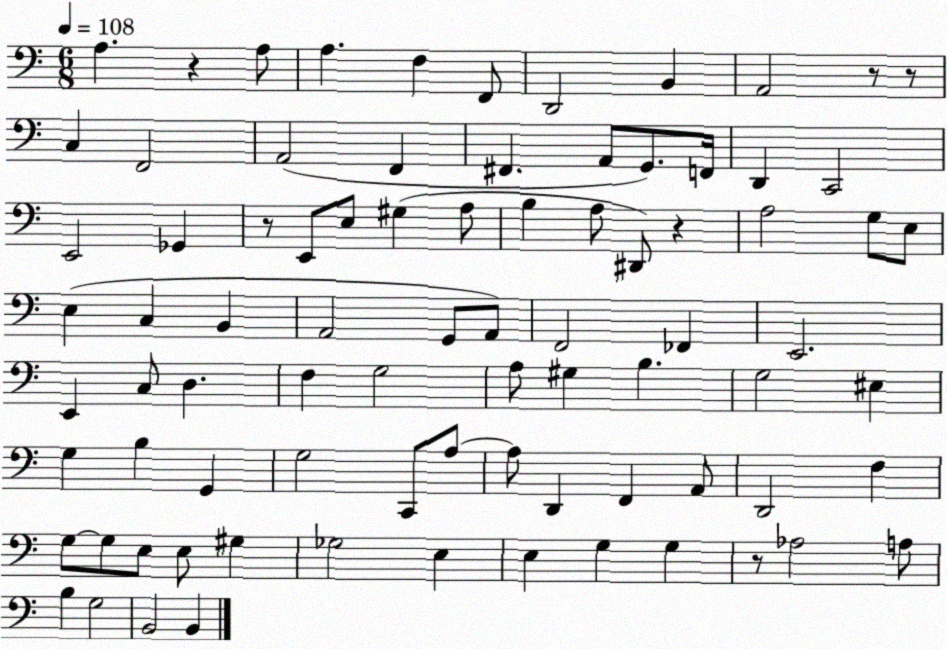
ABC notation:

X:1
T:
M:6/8
L:1/8
Q:1/4=108
K:C clef=bass
A,3 z2 A, | A,3 F,2 F,, | D,,4 B,,2 | A,,4 z z |
C,2 F,,4 | (A,,4 F,,2 | ^F,,3 A,, G,,3/2) =F,,/2 | D,,2 C,,4 |
E,,4 _G,,2 | z E,, E, (^G,2 A, | B,2 A, ^D,,) z2 | A,4 G, E, |
(E,2 C,2 B,,2 | A,,4 G,, A,,) | F,,4 _F,,2 | E,,6 |
E,,2 C, D,3 | F,2 G,4 | A, ^G,2 B,3 | G,4 ^E,2 |
G,2 B,2 G,,2 | G,4 C,, A,- | A, D,,2 F,,2 A,, | D,,4 F,2 |
G,- G, E, E, ^G,2 | _G,4 E,2 | E,2 G,2 G,2 | z _A,4 =A, |
B,2 G,4 | B,,4 B,,2 |]